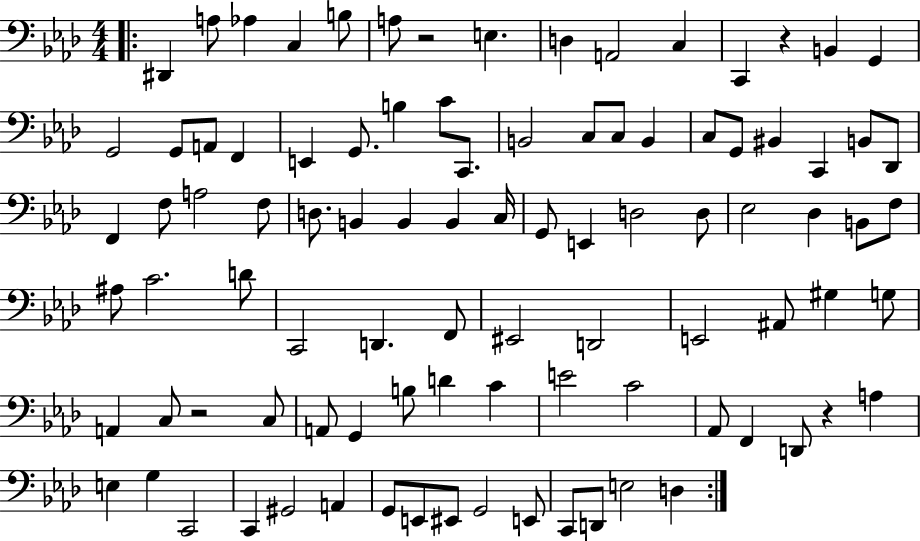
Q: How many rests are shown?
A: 4